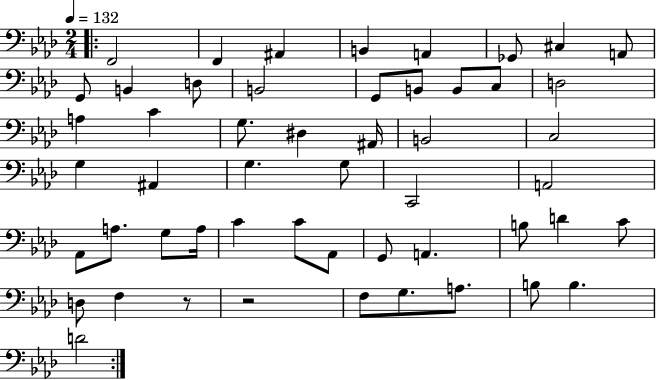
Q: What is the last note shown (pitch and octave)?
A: D4